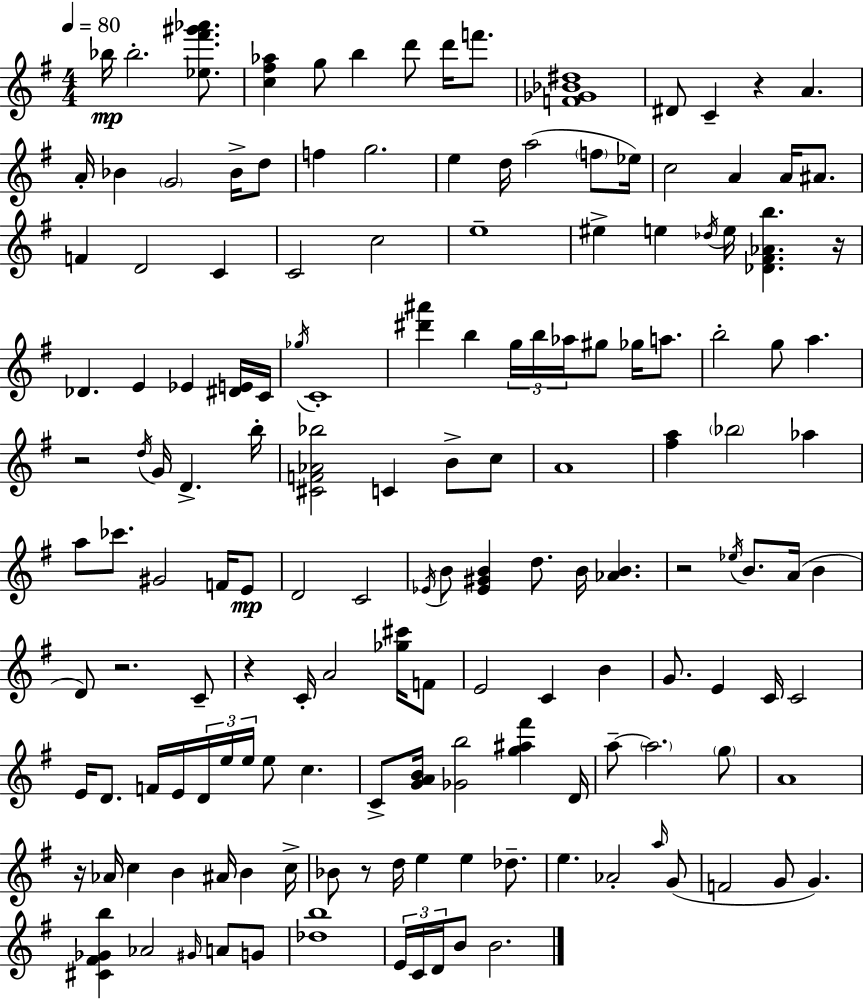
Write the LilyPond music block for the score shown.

{
  \clef treble
  \numericTimeSignature
  \time 4/4
  \key g \major
  \tempo 4 = 80
  bes''16\mp bes''2.-. <ees'' fis''' gis''' aes'''>8. | <c'' fis'' aes''>4 g''8 b''4 d'''8 d'''16 f'''8. | <f' ges' bes' dis''>1 | dis'8 c'4-- r4 a'4. | \break a'16-. bes'4 \parenthesize g'2 bes'16-> d''8 | f''4 g''2. | e''4 d''16 a''2( \parenthesize f''8 ees''16) | c''2 a'4 a'16 ais'8. | \break f'4 d'2 c'4 | c'2 c''2 | e''1-- | eis''4-> e''4 \acciaccatura { des''16 } e''16 <des' fis' aes' b''>4. r16 | \break des'4. e'4 ees'4 <dis' e'>16 c'16 | \acciaccatura { ges''16 } c'1-. | <dis''' ais'''>4 b''4 \tuplet 3/2 { g''16 b''16 aes''16 } gis''8 ges''16 a''8. | b''2-. g''8 a''4. | \break r2 \acciaccatura { d''16 } g'16 d'4.-> b''16-. | <cis' f' aes' bes''>2 c'4 b'8-> c''8 | a'1 | <fis'' a''>4 \parenthesize bes''2 aes''4 | \break a''8 ces'''8. gis'2 f'16 e'8\mp | d'2 c'2 | \acciaccatura { ees'16 } b'8 <ees' gis' b'>4 d''8. b'16 <aes' b'>4. | r2 \acciaccatura { ees''16 } b'8. a'16( b'4 | \break d'8) r2. c'8-- | r4 c'16-. a'2 <ges'' cis'''>16 f'8 | e'2 c'4 b'4 | g'8. e'4 c'16 c'2 | \break e'16 d'8. f'16 e'16 \tuplet 3/2 { d'16 e''16 e''16 } e''8 c''4. | c'8-> <g' a' b'>16 <ges' b''>2 <g'' ais'' fis'''>4 d'16 | a''8--~ \parenthesize a''2. \parenthesize g''8 | a'1 | \break r16 aes'16 c''4 b'4 ais'16 b'4 c''16-> | bes'8 r8 d''16 e''4 e''4 des''8.-- | e''4. aes'2-. \grace { a''16 } g'8( | f'2 g'8 g'4.) | \break <cis' fis' ges' b''>4 aes'2 \grace { gis'16 } a'8 g'8 | <des'' b''>1 | \tuplet 3/2 { e'16 c'16 d'16 } b'8 b'2. | \bar "|."
}